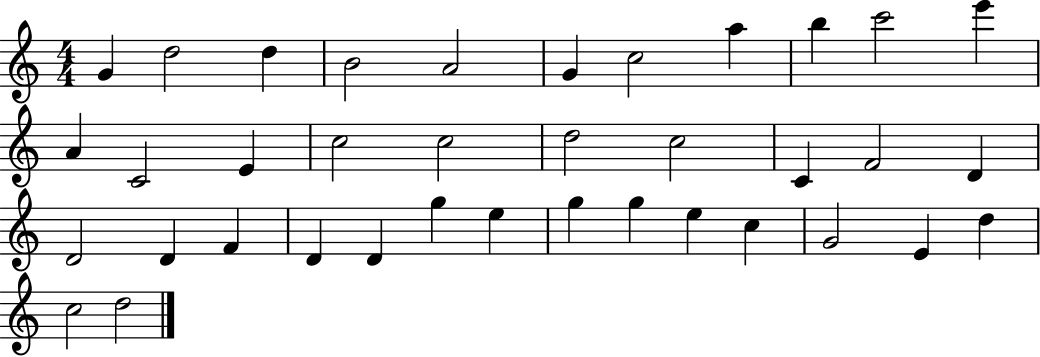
{
  \clef treble
  \numericTimeSignature
  \time 4/4
  \key c \major
  g'4 d''2 d''4 | b'2 a'2 | g'4 c''2 a''4 | b''4 c'''2 e'''4 | \break a'4 c'2 e'4 | c''2 c''2 | d''2 c''2 | c'4 f'2 d'4 | \break d'2 d'4 f'4 | d'4 d'4 g''4 e''4 | g''4 g''4 e''4 c''4 | g'2 e'4 d''4 | \break c''2 d''2 | \bar "|."
}